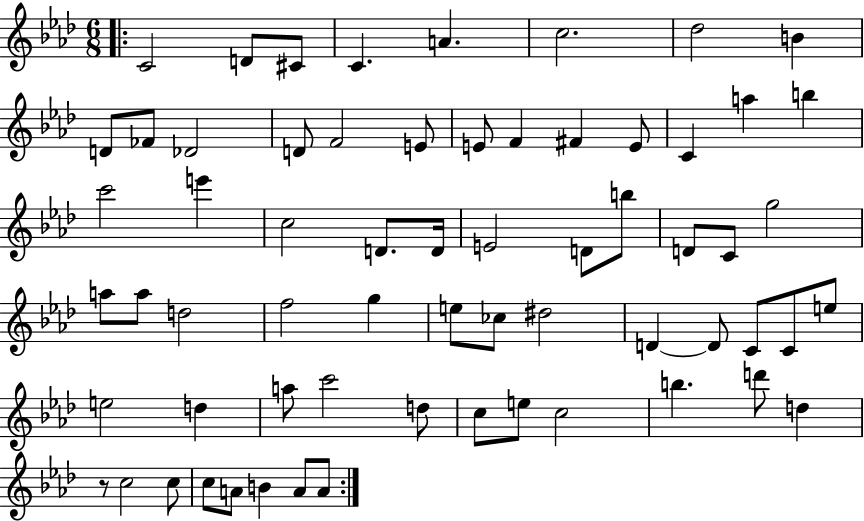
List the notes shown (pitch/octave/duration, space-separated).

C4/h D4/e C#4/e C4/q. A4/q. C5/h. Db5/h B4/q D4/e Fb4/e Db4/h D4/e F4/h E4/e E4/e F4/q F#4/q E4/e C4/q A5/q B5/q C6/h E6/q C5/h D4/e. D4/s E4/h D4/e B5/e D4/e C4/e G5/h A5/e A5/e D5/h F5/h G5/q E5/e Cb5/e D#5/h D4/q D4/e C4/e C4/e E5/e E5/h D5/q A5/e C6/h D5/e C5/e E5/e C5/h B5/q. D6/e D5/q R/e C5/h C5/e C5/e A4/e B4/q A4/e A4/e